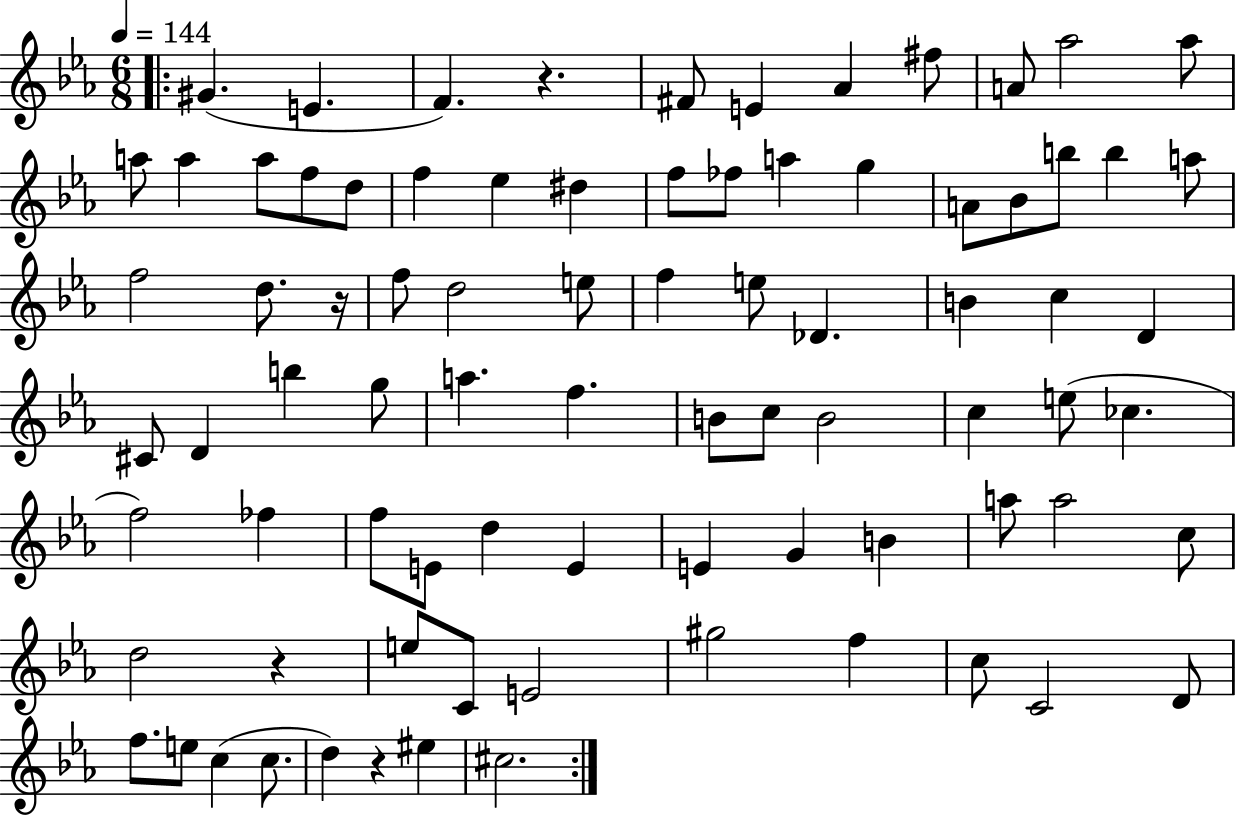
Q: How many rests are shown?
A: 4